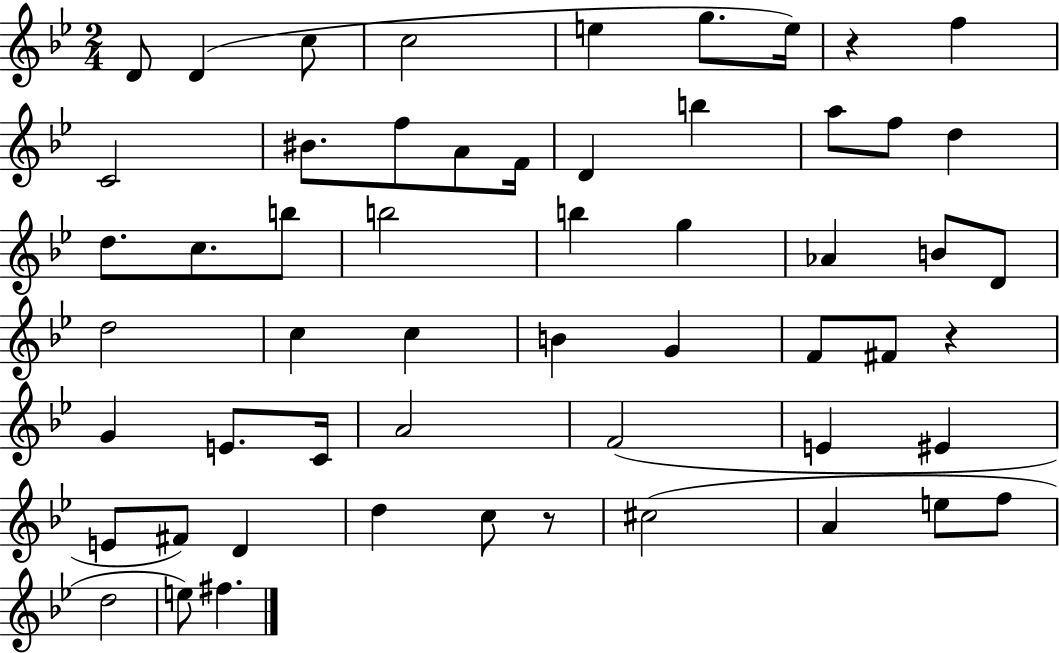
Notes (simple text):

D4/e D4/q C5/e C5/h E5/q G5/e. E5/s R/q F5/q C4/h B#4/e. F5/e A4/e F4/s D4/q B5/q A5/e F5/e D5/q D5/e. C5/e. B5/e B5/h B5/q G5/q Ab4/q B4/e D4/e D5/h C5/q C5/q B4/q G4/q F4/e F#4/e R/q G4/q E4/e. C4/s A4/h F4/h E4/q E#4/q E4/e F#4/e D4/q D5/q C5/e R/e C#5/h A4/q E5/e F5/e D5/h E5/e F#5/q.